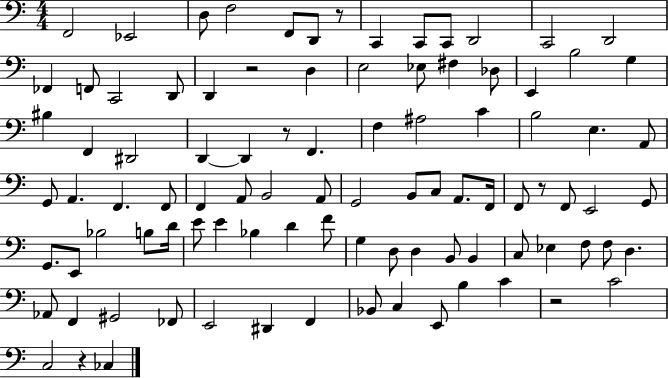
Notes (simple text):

F2/h Eb2/h D3/e F3/h F2/e D2/e R/e C2/q C2/e C2/e D2/h C2/h D2/h Fb2/q F2/e C2/h D2/e D2/q R/h D3/q E3/h Eb3/e F#3/q Db3/e E2/q B3/h G3/q B#3/q F2/q D#2/h D2/q D2/q R/e F2/q. F3/q A#3/h C4/q B3/h E3/q. A2/e G2/e A2/q. F2/q. F2/e F2/q A2/e B2/h A2/e G2/h B2/e C3/e A2/e. F2/s F2/e R/e F2/e E2/h G2/e G2/e. E2/e Bb3/h B3/e D4/s E4/e E4/q Bb3/q D4/q F4/e G3/q D3/e D3/q B2/e B2/q C3/e Eb3/q F3/e F3/e D3/q. Ab2/e F2/q G#2/h Fb2/e E2/h D#2/q F2/q Bb2/e C3/q E2/e B3/q C4/q R/h C4/h C3/h R/q Cb3/q